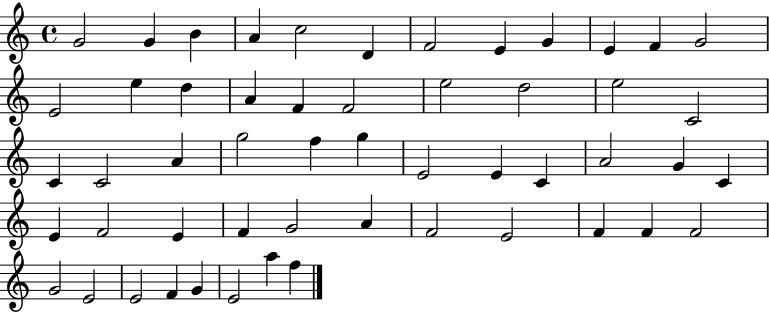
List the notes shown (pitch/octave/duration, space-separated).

G4/h G4/q B4/q A4/q C5/h D4/q F4/h E4/q G4/q E4/q F4/q G4/h E4/h E5/q D5/q A4/q F4/q F4/h E5/h D5/h E5/h C4/h C4/q C4/h A4/q G5/h F5/q G5/q E4/h E4/q C4/q A4/h G4/q C4/q E4/q F4/h E4/q F4/q G4/h A4/q F4/h E4/h F4/q F4/q F4/h G4/h E4/h E4/h F4/q G4/q E4/h A5/q F5/q